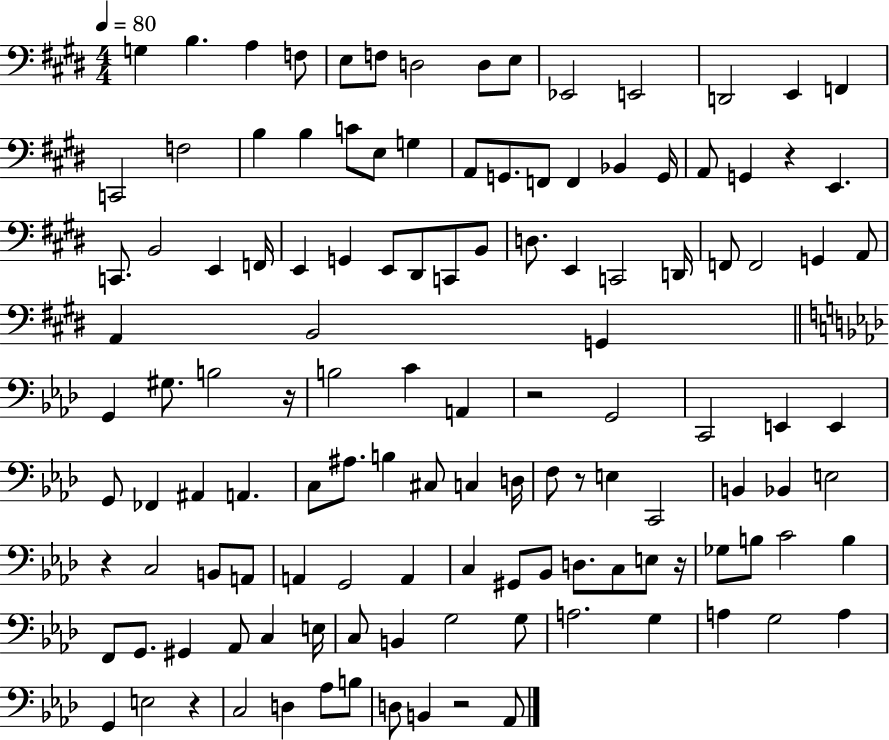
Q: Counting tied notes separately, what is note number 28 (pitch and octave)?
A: A2